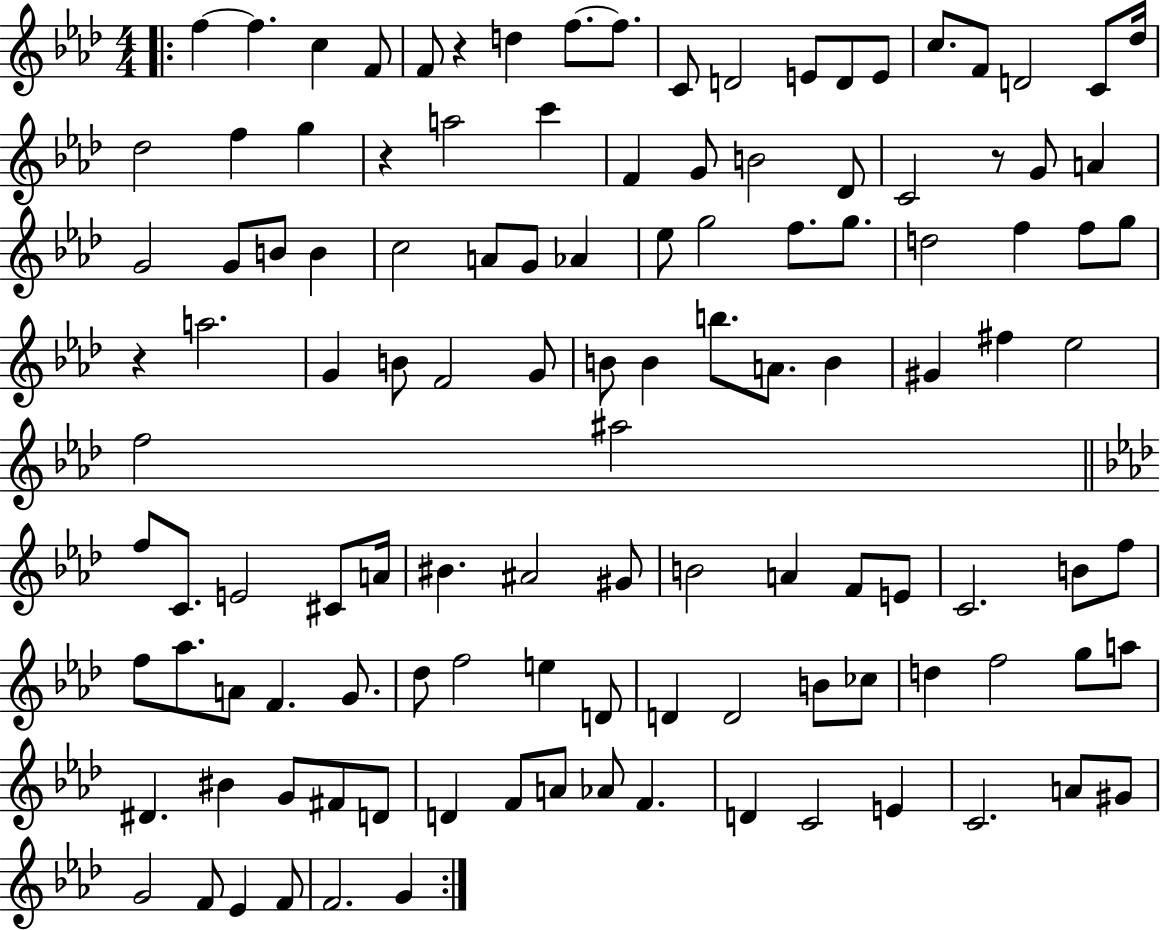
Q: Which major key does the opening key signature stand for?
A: Ab major